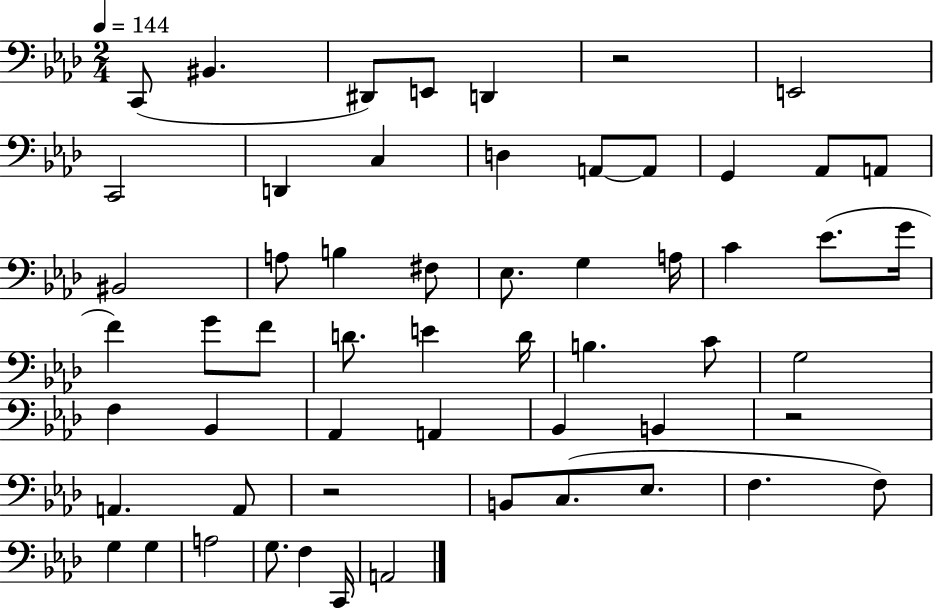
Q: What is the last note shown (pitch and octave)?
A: A2